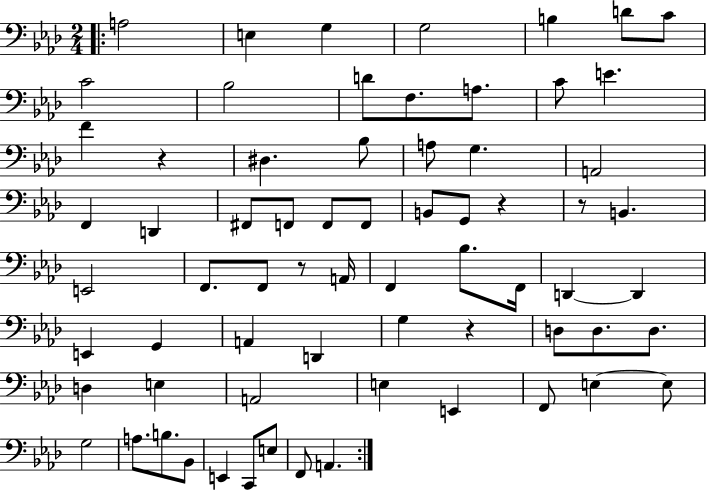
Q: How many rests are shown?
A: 5